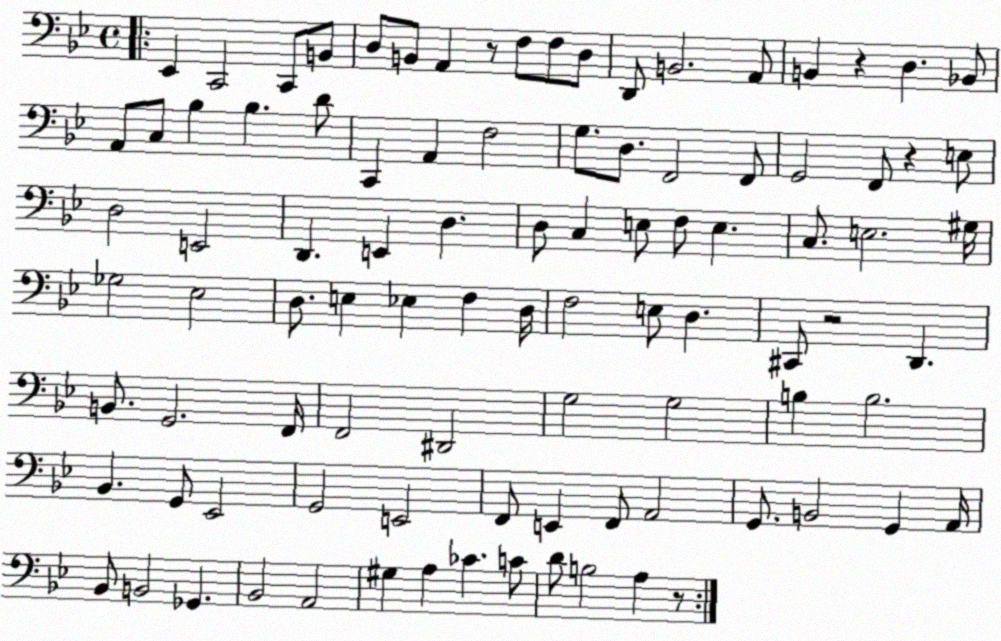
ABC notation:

X:1
T:
M:C
L:1/8
K:Bb clef=bass
|: E,,2 C,,4 C,, =B,, | D, =B,, A,,2 z F, F, D, | D,, =B,,6 A,, | =B,,2 z2 D,3 _B,, |
A,, C, B,2 B,3 D | C,,2 A,,2 F,4 | G,3/2 D,3/2 F,,4 F,, | G,,4 F,, z2 =E, |
D,4 =E,,4 | D,,3 =E,,2 D,3 | D, C,2 =E, F, =E,3 | C,3/2 =E,6 ^G,/2 |
_G,4 E,4 | D,3/2 =E,2 _E,2 F,2 D,/2 | F,4 =E, D,3 | ^C,, z4 D,,3 |
=B,,3/2 G,,6 F,,/2 | F,,4 ^D,,4 | G,4 G,4 | =B,2 =B,6 |
B,,3 G,, E,,4 | G,,4 =E,,4 | F,, =E,,2 F,, A,,4 | G,,3/2 =B,,4 G,,2 A,,/2 |
B,, =B,,4 _G,,3 | B,,4 A,,4 | ^G,2 A,2 _C3 =C | D =B,4 A,2 z :|